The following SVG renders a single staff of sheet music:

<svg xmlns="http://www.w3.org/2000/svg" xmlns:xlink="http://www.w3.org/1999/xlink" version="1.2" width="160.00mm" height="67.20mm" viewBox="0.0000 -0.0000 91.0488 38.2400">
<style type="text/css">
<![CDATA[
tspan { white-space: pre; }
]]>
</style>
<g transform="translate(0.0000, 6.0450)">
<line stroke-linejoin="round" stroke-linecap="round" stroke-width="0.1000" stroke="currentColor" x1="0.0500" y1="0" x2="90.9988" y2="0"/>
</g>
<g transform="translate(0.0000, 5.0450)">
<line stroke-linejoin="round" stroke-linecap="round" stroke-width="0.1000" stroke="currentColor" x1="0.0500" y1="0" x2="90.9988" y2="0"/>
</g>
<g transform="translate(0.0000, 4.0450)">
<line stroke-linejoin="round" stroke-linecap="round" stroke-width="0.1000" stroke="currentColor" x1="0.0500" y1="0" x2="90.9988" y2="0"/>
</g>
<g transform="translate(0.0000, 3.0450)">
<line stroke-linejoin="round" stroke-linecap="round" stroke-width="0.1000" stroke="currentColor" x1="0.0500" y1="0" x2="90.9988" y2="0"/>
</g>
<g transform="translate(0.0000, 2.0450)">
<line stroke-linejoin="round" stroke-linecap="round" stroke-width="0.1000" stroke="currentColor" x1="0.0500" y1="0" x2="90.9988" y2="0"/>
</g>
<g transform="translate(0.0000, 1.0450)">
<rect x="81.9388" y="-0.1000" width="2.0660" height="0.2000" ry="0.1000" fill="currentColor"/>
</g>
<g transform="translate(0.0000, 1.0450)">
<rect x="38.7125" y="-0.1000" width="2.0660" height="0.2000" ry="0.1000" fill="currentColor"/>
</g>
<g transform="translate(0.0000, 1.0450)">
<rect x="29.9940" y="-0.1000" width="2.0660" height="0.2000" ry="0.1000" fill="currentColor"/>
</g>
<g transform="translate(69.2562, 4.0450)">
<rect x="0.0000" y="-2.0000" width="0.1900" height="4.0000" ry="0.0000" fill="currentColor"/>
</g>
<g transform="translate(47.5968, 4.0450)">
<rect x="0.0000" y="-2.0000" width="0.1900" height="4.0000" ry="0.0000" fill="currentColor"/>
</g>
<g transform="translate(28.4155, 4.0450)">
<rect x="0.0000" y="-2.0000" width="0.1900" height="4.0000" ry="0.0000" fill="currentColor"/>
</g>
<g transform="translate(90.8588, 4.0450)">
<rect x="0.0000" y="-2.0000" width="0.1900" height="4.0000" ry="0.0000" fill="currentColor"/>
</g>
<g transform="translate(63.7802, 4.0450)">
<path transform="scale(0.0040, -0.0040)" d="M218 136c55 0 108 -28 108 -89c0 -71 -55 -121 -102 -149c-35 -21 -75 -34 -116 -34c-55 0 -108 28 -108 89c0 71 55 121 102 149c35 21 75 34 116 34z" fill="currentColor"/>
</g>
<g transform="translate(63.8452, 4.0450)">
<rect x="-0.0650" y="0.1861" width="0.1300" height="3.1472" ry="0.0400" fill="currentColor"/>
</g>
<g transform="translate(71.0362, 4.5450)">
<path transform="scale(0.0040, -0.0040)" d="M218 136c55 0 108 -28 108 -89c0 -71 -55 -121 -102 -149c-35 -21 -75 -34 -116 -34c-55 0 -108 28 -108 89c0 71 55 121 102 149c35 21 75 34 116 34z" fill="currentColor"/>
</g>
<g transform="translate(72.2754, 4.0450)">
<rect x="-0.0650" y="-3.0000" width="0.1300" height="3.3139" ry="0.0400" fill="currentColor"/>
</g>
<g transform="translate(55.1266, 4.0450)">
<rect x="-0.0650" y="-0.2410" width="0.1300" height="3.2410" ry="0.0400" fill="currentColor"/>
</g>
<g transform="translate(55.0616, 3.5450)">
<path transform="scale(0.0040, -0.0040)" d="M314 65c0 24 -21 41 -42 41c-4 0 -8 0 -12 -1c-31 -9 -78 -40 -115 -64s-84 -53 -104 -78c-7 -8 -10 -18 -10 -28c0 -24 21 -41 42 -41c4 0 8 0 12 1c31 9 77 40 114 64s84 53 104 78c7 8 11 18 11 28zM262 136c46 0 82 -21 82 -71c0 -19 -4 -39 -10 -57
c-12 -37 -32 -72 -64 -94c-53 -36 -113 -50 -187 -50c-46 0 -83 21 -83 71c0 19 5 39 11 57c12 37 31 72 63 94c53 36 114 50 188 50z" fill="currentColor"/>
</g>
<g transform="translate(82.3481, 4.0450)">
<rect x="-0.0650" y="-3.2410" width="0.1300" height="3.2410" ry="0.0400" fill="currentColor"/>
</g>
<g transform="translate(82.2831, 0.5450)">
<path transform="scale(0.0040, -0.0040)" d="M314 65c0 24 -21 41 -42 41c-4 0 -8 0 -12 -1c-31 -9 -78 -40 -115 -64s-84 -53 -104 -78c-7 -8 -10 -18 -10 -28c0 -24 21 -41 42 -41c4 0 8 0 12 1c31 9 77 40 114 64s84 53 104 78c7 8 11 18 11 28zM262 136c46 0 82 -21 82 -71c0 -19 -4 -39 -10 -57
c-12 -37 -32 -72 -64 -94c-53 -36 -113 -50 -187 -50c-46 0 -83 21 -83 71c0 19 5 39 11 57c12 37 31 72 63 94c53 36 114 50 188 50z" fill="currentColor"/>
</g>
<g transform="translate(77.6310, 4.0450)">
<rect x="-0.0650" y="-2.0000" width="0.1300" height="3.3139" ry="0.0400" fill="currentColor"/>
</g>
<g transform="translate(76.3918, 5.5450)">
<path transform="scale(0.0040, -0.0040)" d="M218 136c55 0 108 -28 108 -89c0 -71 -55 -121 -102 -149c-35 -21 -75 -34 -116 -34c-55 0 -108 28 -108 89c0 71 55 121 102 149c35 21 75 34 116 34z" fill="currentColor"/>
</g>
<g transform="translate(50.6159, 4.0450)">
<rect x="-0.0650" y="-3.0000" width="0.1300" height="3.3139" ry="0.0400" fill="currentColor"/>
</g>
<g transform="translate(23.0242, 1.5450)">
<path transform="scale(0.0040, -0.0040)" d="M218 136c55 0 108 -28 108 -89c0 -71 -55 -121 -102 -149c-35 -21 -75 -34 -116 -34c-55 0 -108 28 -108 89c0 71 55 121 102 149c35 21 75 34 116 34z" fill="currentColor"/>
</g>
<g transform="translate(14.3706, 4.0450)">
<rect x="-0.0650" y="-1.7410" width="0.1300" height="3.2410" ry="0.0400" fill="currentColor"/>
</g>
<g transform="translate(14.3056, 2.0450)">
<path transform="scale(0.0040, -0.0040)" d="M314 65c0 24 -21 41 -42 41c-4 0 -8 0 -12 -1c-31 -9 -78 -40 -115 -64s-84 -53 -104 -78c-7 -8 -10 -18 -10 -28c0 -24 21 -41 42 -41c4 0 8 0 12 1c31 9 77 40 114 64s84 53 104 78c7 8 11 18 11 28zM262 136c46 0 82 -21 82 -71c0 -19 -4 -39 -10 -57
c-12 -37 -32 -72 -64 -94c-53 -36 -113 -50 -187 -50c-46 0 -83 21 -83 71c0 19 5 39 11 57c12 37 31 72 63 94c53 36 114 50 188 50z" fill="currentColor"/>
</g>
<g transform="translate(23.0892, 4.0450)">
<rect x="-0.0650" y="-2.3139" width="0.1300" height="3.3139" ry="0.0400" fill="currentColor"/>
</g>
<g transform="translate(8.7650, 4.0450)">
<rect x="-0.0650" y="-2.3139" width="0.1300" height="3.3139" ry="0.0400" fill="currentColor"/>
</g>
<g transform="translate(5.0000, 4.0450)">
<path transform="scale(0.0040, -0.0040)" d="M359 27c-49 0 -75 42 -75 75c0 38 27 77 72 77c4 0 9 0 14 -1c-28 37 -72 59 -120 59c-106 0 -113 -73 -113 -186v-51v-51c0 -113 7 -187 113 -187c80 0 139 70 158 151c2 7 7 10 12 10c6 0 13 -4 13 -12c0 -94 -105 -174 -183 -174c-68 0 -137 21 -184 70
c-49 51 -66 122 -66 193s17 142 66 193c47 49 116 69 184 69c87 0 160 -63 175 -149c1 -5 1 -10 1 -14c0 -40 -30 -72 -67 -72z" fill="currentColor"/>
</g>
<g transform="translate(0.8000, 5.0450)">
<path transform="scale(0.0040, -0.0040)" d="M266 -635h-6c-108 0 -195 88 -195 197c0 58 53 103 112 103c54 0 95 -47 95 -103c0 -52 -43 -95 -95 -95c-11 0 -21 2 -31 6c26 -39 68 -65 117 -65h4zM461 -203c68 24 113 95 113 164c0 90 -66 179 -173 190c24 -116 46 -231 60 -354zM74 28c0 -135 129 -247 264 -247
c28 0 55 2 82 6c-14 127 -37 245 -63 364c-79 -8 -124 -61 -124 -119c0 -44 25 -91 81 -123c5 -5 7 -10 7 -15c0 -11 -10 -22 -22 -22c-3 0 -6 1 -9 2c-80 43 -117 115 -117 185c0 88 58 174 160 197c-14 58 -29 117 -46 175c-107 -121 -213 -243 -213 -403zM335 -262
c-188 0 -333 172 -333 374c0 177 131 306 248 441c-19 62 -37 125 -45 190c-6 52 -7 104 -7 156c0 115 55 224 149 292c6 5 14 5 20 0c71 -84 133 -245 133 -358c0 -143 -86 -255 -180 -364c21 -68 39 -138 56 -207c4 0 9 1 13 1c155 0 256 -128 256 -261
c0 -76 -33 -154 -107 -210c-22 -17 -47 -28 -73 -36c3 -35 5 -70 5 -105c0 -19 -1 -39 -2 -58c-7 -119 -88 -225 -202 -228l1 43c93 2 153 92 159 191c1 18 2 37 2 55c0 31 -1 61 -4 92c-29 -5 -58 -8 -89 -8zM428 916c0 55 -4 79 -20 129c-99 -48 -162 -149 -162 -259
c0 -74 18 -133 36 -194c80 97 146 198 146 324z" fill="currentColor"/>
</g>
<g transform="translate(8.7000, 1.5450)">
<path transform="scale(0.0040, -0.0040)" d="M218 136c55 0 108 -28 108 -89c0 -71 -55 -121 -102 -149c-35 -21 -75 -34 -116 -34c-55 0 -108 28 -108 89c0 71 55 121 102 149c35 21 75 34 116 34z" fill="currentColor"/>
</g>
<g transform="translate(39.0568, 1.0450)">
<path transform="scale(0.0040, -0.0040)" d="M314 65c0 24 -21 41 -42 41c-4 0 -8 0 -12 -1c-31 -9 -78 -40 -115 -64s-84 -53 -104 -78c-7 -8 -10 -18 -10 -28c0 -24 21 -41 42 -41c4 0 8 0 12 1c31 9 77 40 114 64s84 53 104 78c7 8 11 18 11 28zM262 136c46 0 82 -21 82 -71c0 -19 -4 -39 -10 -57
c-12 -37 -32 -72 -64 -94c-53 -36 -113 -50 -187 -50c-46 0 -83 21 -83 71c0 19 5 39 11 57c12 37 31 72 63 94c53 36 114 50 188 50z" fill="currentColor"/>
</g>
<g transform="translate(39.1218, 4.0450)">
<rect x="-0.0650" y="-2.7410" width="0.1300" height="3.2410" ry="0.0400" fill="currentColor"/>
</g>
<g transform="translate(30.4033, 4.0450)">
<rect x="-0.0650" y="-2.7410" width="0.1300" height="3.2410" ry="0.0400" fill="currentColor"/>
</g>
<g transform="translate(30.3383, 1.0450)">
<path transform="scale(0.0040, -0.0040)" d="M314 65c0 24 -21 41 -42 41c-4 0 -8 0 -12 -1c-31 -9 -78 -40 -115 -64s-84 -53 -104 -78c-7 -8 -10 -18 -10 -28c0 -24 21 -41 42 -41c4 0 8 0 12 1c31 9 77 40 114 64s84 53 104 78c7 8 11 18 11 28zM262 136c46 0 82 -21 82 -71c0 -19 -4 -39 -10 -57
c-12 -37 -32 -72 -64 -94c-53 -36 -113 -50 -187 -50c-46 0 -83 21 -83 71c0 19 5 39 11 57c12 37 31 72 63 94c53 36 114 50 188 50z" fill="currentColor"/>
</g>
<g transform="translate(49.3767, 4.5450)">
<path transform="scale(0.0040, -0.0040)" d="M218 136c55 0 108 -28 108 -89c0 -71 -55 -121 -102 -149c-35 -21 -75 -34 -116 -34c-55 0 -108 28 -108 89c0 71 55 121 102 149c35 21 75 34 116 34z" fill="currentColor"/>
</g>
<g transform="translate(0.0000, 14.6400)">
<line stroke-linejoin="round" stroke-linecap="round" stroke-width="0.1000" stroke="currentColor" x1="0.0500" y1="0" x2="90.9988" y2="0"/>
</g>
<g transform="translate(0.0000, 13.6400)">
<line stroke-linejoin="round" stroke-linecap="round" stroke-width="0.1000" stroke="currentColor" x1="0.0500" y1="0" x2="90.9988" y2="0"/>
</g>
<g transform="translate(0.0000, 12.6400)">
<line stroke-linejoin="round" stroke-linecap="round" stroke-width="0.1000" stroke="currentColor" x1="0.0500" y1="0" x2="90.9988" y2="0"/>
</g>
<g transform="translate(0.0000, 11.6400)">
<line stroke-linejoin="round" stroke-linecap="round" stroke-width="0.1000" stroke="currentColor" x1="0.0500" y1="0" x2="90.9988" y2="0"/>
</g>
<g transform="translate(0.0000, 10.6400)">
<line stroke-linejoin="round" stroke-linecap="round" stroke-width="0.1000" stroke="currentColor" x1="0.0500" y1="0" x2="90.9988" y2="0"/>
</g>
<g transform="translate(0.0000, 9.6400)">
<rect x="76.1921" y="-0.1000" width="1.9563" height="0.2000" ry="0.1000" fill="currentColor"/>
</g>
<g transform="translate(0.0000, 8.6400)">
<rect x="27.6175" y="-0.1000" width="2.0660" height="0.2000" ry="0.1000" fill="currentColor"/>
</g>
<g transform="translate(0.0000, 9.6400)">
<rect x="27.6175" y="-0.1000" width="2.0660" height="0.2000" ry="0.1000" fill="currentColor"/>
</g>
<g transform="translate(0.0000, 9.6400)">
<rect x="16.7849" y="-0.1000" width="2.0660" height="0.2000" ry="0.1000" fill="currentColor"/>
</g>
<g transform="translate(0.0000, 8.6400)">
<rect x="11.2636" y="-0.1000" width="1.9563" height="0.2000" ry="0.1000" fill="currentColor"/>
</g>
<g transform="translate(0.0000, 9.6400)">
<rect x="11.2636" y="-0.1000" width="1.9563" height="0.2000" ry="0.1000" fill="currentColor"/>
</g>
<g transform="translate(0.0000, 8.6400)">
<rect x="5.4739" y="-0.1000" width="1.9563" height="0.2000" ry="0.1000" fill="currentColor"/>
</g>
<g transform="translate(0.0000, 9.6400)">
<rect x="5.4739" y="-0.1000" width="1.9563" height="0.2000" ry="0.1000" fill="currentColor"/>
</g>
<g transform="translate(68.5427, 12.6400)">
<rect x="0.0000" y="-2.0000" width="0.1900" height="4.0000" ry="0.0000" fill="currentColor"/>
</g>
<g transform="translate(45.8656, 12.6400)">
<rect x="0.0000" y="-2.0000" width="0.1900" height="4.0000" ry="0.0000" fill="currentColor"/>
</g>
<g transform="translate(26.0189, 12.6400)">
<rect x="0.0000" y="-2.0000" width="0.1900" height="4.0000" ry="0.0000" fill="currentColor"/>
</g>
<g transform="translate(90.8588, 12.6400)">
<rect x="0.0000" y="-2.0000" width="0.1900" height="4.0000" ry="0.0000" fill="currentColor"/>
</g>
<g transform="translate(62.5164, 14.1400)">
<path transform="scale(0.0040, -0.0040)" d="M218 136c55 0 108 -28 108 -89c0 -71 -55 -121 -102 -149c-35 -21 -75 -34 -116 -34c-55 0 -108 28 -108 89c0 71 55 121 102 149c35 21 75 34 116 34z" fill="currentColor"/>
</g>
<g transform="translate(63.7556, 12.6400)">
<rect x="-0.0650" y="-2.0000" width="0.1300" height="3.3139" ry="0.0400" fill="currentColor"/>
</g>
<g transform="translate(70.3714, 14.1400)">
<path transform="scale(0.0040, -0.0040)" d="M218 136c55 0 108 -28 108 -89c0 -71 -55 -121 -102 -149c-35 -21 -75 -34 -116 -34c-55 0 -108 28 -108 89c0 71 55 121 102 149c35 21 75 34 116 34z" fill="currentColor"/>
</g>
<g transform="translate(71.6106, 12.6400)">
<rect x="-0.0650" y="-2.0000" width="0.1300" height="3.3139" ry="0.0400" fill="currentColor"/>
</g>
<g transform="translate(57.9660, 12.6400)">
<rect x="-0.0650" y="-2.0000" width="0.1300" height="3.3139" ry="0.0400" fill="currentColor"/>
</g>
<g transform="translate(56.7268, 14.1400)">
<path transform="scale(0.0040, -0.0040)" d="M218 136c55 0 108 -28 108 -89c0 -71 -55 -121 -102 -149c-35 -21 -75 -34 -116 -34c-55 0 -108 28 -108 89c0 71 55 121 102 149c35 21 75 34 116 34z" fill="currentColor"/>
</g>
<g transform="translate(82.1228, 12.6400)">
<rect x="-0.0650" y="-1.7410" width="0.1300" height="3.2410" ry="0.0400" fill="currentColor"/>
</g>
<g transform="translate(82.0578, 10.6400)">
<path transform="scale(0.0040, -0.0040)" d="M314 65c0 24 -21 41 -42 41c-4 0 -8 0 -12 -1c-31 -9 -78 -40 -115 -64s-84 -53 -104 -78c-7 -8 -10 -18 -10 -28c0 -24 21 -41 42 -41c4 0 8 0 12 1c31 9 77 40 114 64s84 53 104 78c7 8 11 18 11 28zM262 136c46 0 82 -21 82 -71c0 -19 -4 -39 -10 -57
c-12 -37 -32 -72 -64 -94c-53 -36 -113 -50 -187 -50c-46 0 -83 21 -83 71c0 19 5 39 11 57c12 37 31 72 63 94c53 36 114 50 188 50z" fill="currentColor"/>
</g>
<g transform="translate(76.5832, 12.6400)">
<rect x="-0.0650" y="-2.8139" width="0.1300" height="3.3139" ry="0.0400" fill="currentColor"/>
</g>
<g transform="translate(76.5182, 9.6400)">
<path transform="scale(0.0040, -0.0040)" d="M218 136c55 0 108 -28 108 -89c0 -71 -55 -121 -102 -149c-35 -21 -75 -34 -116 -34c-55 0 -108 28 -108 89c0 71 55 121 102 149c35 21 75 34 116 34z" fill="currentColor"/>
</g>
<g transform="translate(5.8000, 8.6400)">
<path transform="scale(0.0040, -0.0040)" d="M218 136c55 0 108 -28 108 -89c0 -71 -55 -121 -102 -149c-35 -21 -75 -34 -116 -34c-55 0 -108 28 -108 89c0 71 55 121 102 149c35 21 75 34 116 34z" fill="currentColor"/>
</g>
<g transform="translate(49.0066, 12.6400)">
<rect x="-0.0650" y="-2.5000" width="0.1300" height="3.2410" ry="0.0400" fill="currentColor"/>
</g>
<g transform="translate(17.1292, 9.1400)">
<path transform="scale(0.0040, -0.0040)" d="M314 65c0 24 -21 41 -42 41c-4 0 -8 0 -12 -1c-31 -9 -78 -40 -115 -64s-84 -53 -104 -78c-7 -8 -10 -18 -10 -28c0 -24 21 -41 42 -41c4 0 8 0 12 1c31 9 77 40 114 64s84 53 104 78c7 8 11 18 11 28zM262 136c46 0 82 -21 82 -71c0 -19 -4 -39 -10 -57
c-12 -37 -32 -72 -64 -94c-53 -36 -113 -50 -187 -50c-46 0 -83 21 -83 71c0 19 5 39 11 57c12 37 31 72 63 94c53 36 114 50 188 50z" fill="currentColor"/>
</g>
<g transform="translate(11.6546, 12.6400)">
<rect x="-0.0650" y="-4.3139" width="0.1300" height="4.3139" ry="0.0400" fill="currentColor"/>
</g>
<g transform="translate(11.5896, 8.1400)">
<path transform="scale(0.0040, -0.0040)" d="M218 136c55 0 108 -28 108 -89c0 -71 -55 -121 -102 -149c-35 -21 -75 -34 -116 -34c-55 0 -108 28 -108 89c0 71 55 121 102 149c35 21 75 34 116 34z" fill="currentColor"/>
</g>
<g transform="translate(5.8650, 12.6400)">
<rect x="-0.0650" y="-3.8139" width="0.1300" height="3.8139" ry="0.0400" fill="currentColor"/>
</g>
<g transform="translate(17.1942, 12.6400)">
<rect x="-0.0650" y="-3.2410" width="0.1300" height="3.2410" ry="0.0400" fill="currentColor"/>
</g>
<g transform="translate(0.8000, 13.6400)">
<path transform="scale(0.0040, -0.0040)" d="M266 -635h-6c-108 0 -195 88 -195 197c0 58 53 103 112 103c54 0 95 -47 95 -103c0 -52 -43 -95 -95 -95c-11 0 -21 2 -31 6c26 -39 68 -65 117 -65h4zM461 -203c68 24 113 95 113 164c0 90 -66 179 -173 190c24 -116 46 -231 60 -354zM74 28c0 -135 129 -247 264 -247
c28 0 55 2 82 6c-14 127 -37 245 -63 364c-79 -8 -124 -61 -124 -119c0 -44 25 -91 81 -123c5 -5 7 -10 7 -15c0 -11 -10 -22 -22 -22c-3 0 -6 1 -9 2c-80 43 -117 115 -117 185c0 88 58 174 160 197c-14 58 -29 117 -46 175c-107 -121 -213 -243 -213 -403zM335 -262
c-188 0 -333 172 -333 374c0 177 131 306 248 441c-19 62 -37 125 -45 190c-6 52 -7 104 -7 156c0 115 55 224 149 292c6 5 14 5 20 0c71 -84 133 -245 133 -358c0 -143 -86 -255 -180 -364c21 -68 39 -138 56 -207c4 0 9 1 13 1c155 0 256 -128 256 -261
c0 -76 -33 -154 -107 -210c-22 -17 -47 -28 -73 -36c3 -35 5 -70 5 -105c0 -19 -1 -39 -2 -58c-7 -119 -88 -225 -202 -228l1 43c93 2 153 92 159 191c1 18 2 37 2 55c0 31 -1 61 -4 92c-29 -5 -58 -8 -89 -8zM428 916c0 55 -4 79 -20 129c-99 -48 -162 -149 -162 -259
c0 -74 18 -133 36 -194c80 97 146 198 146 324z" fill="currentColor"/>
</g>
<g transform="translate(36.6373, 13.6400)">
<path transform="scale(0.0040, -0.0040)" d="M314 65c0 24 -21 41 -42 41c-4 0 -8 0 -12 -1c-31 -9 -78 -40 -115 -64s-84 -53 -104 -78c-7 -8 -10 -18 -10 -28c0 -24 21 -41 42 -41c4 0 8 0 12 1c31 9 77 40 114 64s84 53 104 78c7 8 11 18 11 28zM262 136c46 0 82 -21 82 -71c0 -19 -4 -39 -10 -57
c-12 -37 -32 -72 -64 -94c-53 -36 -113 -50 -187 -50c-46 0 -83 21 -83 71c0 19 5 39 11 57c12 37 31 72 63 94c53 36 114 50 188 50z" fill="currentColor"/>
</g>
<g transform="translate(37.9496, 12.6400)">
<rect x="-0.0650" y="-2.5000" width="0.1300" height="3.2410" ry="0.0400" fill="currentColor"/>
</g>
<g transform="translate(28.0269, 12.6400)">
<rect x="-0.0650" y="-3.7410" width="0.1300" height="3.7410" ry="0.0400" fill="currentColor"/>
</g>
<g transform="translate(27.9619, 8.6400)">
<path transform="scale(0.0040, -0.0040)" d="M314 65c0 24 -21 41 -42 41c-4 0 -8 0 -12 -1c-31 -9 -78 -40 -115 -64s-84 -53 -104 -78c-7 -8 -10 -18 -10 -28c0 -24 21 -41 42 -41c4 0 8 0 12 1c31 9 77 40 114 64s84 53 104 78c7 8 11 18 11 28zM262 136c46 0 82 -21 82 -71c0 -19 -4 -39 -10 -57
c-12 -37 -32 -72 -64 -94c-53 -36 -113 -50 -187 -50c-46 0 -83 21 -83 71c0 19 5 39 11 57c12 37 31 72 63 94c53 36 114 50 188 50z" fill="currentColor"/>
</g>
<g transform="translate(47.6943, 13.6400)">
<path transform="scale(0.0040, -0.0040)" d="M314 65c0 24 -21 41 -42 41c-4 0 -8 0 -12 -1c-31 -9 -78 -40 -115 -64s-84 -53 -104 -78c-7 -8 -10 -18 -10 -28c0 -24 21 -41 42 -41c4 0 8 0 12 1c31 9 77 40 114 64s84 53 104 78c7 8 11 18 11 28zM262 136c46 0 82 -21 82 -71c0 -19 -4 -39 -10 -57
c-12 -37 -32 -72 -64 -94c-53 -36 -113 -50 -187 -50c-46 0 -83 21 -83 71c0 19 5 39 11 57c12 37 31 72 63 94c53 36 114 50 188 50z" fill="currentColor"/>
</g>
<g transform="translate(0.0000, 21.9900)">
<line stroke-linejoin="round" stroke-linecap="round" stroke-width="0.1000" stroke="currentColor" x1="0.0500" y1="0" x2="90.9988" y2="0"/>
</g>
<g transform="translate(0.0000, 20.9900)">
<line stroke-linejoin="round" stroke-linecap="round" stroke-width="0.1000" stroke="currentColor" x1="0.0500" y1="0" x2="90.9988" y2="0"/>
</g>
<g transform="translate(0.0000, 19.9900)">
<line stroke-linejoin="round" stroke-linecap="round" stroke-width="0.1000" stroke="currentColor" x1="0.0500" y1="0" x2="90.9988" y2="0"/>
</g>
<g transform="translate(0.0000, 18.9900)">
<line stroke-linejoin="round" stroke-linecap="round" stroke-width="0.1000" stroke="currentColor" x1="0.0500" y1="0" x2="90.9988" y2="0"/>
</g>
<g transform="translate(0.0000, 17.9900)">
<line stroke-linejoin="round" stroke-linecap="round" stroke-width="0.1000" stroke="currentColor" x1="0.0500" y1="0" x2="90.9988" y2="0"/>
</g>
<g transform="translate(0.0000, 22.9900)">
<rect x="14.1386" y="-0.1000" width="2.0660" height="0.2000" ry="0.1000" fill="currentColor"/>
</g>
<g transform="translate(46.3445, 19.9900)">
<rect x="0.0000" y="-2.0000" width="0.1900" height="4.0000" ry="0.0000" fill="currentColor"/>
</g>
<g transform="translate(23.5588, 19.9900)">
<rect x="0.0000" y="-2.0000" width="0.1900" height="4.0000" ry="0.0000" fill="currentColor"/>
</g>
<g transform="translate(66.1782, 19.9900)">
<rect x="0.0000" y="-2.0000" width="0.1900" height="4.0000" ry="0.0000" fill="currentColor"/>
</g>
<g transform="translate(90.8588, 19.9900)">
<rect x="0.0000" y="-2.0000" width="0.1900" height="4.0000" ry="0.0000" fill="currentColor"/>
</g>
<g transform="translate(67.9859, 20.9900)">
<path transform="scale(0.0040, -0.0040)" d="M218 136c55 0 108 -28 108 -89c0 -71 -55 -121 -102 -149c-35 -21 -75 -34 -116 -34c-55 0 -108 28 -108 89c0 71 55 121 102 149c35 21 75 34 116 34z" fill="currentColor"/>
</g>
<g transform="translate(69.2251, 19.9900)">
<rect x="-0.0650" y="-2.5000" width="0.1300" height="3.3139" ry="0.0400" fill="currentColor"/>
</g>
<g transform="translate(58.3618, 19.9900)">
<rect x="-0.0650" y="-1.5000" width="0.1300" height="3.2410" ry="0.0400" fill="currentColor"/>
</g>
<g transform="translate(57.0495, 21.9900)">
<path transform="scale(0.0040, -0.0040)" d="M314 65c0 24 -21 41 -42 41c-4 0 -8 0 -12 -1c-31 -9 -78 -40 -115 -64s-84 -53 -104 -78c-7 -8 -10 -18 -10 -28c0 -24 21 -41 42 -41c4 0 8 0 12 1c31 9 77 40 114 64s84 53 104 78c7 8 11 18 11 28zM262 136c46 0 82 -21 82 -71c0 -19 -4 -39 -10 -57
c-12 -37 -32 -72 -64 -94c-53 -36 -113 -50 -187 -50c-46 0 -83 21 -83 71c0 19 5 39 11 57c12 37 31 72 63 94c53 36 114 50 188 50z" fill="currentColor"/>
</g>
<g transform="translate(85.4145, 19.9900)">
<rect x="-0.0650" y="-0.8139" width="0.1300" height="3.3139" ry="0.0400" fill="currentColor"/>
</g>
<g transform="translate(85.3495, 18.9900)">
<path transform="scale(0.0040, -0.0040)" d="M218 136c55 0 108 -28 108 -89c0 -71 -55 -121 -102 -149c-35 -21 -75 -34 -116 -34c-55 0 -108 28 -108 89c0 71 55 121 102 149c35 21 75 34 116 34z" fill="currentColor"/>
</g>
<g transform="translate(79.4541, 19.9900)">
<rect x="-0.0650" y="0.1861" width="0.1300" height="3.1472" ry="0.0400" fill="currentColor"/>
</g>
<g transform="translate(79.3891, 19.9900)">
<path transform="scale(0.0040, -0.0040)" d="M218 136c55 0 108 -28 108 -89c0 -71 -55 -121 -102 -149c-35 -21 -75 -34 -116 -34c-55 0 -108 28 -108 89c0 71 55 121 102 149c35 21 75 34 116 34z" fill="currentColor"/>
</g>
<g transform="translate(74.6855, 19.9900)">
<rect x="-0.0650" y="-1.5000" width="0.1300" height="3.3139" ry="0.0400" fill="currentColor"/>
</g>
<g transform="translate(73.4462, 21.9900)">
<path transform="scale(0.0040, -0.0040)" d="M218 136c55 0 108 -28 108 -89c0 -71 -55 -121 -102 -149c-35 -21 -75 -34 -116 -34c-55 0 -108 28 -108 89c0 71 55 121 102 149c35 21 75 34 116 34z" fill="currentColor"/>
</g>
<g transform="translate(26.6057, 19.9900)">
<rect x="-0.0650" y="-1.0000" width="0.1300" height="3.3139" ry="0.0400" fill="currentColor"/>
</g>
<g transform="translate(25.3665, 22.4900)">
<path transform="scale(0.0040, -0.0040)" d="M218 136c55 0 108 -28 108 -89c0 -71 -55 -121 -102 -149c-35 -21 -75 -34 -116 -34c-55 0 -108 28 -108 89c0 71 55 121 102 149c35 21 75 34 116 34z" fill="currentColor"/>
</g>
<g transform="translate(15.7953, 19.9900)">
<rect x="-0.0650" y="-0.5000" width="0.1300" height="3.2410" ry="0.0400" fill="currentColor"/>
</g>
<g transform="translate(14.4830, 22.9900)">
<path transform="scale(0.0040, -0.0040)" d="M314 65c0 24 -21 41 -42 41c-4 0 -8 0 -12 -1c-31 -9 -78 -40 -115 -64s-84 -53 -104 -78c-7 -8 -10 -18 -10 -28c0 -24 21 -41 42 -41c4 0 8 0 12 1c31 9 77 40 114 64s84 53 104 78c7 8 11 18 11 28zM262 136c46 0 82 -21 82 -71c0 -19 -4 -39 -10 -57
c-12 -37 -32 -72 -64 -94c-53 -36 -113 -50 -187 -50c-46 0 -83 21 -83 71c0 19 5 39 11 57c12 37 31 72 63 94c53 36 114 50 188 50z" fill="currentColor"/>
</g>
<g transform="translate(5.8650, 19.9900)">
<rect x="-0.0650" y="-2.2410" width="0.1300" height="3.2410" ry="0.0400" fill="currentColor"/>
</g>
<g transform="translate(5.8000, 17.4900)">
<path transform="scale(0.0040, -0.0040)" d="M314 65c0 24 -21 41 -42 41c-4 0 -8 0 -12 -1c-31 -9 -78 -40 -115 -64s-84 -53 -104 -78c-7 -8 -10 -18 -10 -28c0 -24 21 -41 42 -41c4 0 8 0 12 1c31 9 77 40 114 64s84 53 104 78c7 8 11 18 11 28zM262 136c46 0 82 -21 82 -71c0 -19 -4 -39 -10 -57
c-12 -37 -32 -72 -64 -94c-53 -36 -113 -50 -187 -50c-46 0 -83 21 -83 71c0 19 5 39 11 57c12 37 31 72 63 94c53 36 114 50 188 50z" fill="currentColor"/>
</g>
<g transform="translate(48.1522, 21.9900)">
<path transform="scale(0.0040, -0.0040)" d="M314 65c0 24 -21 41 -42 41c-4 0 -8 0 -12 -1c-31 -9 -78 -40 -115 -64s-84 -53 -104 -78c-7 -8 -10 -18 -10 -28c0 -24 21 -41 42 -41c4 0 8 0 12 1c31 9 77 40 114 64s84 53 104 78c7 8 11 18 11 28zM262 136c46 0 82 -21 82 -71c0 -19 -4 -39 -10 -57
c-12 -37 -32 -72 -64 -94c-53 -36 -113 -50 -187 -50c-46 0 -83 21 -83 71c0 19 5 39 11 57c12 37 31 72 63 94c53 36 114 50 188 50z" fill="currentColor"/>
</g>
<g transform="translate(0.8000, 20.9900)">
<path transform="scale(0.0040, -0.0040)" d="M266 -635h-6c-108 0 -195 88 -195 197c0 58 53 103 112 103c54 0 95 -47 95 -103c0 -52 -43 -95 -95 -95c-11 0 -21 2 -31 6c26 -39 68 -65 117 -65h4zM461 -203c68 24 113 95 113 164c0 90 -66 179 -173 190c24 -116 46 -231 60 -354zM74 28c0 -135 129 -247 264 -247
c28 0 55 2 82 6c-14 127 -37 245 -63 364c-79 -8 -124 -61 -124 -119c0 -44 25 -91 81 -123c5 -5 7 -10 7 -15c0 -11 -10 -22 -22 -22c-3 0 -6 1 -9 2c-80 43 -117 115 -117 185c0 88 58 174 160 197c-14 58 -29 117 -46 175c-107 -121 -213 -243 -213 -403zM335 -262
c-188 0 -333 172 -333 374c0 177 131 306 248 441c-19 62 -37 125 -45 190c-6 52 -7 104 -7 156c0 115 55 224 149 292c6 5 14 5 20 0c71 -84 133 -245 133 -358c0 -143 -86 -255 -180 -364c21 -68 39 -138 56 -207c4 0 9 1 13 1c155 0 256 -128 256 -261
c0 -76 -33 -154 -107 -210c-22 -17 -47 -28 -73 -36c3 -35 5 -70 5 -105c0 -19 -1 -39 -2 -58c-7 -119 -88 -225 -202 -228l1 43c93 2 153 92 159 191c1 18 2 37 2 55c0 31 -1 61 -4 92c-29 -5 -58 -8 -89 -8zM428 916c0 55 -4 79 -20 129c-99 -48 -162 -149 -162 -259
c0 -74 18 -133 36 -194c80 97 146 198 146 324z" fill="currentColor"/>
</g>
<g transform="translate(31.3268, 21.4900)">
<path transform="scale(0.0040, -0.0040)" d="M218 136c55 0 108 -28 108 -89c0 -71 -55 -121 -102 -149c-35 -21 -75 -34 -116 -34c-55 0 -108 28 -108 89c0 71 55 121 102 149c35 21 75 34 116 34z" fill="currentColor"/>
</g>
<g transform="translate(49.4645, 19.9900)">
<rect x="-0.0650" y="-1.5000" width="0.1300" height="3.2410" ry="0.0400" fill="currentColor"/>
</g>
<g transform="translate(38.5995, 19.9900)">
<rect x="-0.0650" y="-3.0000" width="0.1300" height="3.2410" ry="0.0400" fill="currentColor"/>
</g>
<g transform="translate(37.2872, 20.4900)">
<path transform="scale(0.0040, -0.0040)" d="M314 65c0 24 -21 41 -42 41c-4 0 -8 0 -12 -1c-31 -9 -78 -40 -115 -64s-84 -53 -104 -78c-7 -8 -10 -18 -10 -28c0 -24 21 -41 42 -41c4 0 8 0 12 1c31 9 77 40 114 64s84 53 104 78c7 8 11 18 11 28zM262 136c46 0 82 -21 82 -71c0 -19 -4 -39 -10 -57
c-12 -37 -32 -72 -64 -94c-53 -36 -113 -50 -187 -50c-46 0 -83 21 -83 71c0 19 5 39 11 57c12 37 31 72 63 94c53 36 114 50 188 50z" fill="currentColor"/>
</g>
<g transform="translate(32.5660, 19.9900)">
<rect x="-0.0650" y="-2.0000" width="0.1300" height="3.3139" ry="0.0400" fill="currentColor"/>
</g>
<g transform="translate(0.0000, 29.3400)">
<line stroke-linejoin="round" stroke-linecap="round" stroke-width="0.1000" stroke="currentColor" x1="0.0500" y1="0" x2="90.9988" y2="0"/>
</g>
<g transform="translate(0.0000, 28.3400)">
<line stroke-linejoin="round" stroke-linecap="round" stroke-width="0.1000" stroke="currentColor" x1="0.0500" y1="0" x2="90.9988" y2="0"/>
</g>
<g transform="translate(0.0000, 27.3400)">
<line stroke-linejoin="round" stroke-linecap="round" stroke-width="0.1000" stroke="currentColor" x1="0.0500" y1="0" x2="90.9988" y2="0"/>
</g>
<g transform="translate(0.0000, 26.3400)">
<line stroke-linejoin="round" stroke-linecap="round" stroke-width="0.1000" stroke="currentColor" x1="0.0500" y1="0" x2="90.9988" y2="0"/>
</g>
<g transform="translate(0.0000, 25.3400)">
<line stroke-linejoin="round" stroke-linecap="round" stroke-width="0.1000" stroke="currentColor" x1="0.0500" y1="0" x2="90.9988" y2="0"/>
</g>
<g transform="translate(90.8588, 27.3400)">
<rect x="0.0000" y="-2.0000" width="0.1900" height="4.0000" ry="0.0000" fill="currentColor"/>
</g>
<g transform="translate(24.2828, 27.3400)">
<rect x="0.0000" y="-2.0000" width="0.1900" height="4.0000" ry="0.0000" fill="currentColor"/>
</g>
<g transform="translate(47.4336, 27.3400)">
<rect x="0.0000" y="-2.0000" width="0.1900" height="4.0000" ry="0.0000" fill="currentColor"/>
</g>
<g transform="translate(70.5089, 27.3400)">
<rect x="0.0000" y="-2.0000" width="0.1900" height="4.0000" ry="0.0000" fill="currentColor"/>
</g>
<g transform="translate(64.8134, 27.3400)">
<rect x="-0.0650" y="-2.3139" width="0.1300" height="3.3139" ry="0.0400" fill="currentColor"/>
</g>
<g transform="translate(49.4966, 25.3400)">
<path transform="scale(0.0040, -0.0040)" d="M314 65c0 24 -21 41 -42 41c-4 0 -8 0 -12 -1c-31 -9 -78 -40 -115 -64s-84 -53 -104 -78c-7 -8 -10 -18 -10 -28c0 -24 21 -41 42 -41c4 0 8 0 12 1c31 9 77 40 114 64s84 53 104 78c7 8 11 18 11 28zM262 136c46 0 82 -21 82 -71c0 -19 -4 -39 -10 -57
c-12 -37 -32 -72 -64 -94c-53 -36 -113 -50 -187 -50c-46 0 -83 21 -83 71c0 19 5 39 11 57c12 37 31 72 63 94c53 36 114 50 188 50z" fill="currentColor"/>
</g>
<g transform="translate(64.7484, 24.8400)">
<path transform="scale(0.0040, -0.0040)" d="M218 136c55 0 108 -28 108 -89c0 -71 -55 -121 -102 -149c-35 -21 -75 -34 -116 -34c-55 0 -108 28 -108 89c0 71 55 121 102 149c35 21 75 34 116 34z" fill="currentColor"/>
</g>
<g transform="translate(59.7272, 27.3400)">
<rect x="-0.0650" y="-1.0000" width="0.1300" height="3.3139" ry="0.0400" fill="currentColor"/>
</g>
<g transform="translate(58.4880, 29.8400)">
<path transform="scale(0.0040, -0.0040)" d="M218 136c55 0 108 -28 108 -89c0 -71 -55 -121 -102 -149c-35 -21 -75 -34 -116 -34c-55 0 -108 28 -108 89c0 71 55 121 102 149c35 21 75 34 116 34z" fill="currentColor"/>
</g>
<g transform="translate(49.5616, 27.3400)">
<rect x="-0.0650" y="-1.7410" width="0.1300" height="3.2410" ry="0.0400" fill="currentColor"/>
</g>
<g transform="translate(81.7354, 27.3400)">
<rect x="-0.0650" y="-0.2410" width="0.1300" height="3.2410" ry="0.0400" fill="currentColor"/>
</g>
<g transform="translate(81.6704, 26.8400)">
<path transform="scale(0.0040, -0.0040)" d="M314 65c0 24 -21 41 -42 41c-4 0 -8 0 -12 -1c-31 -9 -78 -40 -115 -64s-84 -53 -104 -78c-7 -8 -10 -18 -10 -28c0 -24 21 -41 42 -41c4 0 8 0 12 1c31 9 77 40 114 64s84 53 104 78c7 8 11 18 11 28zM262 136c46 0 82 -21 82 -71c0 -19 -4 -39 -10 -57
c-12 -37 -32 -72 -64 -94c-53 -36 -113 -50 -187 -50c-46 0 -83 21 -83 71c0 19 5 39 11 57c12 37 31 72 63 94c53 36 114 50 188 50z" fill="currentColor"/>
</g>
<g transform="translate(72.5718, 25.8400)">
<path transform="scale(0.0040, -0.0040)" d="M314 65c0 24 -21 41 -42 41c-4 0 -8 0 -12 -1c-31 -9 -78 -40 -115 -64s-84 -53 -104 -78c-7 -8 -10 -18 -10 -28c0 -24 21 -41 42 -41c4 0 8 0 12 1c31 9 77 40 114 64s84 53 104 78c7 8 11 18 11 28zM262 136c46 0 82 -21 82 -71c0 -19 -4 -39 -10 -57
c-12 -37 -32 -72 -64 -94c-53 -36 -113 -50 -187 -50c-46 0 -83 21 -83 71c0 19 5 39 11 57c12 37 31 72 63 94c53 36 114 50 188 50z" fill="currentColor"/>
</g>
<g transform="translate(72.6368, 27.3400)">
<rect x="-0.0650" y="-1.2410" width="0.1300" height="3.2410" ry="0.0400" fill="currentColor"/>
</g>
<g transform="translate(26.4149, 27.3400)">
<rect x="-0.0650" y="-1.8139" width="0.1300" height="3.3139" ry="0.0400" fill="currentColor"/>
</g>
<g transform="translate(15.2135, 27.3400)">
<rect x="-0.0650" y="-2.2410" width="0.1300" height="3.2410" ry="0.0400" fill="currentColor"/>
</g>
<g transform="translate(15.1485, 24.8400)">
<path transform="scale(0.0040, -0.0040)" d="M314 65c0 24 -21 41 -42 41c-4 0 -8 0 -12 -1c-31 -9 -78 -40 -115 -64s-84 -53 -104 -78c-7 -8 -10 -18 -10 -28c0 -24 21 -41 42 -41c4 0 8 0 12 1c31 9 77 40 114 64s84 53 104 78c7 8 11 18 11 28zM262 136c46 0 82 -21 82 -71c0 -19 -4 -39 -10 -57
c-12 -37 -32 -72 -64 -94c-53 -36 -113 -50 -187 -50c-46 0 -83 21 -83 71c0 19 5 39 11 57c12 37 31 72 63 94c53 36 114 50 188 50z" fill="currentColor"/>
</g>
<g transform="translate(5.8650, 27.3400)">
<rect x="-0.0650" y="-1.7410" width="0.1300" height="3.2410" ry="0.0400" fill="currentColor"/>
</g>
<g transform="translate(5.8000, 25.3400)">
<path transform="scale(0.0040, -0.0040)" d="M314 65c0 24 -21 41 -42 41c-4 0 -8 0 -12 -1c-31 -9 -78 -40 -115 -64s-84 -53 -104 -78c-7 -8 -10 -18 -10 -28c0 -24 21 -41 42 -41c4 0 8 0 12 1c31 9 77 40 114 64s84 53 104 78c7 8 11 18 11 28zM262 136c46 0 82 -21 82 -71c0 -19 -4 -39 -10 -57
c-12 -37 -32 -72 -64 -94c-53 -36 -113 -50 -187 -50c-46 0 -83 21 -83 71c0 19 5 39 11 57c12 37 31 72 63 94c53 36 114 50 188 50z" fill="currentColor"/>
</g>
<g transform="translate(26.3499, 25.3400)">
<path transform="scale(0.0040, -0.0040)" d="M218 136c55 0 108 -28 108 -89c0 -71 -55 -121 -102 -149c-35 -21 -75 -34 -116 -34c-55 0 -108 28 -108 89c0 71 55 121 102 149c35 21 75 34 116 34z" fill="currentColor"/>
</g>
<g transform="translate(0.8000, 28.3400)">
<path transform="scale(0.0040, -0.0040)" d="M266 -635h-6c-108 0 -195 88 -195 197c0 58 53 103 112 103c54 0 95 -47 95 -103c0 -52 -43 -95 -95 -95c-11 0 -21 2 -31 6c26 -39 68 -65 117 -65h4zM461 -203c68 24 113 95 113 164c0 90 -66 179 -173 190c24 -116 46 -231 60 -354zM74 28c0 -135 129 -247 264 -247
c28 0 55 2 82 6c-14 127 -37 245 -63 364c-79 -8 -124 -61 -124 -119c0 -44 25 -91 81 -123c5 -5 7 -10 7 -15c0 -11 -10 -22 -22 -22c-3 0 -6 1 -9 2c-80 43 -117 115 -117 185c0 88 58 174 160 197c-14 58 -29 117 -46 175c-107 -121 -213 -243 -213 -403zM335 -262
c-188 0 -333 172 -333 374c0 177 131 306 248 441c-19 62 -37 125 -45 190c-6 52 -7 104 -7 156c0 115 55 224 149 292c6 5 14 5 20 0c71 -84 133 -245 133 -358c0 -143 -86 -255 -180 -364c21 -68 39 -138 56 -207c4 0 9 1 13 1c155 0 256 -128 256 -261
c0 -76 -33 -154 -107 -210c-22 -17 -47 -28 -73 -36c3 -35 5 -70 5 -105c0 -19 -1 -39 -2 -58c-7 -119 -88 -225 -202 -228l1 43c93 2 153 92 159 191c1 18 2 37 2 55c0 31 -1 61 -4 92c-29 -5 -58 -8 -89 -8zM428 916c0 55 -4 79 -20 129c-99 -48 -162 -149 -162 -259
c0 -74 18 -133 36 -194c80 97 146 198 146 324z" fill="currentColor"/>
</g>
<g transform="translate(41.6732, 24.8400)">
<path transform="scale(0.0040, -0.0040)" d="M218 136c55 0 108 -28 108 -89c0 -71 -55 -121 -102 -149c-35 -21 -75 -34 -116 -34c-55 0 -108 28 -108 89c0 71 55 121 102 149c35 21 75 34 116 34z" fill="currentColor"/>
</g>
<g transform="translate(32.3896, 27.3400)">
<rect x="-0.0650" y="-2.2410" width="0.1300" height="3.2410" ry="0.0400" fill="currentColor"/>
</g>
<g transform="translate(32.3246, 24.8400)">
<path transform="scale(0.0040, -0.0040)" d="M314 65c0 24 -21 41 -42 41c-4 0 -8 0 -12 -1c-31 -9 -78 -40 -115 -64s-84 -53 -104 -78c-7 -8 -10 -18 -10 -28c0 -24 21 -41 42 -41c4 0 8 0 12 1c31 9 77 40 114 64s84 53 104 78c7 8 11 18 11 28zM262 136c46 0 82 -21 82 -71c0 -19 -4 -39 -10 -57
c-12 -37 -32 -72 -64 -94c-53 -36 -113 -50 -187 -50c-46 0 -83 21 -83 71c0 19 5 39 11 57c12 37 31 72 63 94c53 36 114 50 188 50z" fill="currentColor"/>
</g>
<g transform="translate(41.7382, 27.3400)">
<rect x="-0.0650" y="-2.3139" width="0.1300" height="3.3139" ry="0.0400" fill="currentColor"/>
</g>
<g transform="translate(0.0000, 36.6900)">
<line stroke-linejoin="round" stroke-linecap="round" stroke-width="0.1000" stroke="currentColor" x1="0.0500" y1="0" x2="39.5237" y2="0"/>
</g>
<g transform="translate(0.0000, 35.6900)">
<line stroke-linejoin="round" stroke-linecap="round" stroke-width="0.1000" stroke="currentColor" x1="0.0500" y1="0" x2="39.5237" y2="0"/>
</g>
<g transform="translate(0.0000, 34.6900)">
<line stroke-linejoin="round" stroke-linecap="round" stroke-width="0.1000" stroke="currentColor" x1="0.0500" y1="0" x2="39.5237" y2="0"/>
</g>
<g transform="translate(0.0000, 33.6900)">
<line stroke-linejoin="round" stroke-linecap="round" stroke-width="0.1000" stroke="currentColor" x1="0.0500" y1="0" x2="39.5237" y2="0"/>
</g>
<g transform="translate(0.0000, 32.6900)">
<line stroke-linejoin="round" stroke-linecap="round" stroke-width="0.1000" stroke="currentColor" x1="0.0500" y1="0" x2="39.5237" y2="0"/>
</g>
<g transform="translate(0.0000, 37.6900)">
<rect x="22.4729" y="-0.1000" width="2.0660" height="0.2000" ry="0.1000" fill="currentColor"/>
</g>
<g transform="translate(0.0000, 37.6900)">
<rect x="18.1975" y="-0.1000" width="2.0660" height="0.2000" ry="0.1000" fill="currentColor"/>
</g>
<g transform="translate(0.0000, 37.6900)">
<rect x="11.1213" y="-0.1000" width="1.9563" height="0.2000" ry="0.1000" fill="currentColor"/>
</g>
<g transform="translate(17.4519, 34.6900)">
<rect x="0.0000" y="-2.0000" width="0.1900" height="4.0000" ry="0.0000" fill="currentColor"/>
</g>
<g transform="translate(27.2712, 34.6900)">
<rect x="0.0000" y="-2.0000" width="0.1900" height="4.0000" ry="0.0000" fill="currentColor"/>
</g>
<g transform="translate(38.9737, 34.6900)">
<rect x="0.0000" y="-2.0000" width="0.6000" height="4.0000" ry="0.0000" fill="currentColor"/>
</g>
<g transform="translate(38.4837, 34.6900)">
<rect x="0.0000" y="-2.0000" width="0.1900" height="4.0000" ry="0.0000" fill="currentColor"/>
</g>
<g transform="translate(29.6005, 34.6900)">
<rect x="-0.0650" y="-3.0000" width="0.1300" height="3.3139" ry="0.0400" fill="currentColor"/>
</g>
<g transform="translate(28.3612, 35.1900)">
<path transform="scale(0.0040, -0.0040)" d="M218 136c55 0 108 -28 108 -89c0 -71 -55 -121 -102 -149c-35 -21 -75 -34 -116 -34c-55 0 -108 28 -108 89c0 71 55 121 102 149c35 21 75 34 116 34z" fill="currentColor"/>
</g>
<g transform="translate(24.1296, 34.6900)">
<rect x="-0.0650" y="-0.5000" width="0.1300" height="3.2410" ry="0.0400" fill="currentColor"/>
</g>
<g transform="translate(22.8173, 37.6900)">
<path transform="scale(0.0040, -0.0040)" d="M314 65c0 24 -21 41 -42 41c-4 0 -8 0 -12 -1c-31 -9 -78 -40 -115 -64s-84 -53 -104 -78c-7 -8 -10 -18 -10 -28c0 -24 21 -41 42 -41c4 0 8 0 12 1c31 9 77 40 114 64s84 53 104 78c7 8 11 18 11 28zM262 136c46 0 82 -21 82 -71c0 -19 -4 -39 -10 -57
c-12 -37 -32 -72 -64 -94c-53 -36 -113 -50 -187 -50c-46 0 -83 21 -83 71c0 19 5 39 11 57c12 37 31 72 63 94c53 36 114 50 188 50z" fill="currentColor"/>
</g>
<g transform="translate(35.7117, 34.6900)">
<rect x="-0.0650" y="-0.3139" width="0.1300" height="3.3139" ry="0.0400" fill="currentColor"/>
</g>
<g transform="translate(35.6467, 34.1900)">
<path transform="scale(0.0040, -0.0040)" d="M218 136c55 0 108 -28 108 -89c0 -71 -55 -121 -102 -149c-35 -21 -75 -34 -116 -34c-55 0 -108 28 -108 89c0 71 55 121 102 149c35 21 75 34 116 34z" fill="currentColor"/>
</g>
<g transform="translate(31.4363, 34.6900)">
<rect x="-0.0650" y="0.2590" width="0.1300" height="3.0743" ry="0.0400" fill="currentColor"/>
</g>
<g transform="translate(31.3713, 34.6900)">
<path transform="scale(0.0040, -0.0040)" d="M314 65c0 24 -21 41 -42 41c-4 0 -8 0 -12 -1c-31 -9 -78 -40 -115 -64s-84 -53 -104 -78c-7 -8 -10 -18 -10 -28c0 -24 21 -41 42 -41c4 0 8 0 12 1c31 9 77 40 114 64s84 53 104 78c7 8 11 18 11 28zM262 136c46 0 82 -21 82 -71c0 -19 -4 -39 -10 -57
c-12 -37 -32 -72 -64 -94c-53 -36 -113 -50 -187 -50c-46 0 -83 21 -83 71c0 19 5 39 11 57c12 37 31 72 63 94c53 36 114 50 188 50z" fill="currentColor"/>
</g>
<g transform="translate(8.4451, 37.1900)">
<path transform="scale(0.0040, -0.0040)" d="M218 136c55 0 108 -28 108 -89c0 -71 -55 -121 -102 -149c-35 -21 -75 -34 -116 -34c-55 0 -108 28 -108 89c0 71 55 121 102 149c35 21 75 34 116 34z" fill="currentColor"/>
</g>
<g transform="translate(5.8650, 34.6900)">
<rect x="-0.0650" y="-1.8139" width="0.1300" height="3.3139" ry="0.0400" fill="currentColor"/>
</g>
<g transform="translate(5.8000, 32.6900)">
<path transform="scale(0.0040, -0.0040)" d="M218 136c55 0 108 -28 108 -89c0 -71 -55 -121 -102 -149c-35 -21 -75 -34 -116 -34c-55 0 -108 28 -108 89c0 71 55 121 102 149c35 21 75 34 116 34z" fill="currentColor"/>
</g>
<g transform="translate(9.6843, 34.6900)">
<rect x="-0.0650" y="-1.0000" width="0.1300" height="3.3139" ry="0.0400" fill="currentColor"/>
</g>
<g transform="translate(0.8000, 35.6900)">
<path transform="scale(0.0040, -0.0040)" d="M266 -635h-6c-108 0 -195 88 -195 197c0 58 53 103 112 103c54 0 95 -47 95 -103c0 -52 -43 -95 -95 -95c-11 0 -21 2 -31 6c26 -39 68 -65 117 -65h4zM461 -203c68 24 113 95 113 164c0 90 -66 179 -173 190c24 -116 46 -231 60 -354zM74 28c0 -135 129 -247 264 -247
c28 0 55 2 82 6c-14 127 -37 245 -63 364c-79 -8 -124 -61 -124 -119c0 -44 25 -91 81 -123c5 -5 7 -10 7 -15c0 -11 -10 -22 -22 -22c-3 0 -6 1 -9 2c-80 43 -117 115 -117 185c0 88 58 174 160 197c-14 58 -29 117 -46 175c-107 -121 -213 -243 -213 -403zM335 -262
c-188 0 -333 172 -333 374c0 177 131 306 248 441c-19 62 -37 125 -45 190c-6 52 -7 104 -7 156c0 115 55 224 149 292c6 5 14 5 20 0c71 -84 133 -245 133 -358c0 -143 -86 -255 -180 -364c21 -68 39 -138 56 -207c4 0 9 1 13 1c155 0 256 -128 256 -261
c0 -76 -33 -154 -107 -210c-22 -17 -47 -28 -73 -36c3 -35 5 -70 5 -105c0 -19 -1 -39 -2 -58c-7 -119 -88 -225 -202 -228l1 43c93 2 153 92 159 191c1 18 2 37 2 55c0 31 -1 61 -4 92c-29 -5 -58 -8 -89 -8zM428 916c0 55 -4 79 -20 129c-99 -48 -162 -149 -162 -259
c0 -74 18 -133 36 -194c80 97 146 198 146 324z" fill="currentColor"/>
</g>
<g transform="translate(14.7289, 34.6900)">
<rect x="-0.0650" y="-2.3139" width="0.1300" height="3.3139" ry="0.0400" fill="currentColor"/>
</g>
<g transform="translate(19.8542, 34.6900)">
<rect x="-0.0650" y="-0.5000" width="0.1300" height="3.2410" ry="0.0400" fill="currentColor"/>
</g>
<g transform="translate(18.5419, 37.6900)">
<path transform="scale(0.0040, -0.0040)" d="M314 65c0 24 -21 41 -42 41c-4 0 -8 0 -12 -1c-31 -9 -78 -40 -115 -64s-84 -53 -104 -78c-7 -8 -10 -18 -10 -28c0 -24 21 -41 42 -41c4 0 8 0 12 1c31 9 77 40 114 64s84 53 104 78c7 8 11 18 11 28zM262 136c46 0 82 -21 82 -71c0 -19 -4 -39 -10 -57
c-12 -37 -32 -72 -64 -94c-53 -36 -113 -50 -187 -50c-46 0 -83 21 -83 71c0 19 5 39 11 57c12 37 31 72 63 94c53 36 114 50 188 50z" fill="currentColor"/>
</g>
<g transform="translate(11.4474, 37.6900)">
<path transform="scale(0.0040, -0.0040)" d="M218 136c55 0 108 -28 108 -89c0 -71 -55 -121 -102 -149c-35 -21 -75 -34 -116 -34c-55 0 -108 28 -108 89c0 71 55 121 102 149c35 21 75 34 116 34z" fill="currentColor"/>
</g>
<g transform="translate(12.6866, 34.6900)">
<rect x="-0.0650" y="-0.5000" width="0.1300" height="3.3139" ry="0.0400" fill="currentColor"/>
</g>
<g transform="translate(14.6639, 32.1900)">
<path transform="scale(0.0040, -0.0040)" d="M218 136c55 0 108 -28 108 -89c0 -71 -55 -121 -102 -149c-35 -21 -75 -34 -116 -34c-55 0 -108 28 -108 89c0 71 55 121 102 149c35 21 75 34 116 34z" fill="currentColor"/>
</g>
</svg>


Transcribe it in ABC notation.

X:1
T:
M:C
L:1/8
K:C
g2 f4 g2 | a4 a4 | A2 c4 B2 | A2 F2 b4 |
c'2 d'2 b4 | c'4 G4 | G4 F2 F2 | F2 a2 f4 |
g4 C4 | D2 F2 A4 | E4 E4 | G2 E2 B2 d2 |
f4 g4 | f2 g4 g2 | f4 D2 g2 | e4 c4 |
f2 D2 C2 g2 | C4 C4 | A2 B4 c2 |]